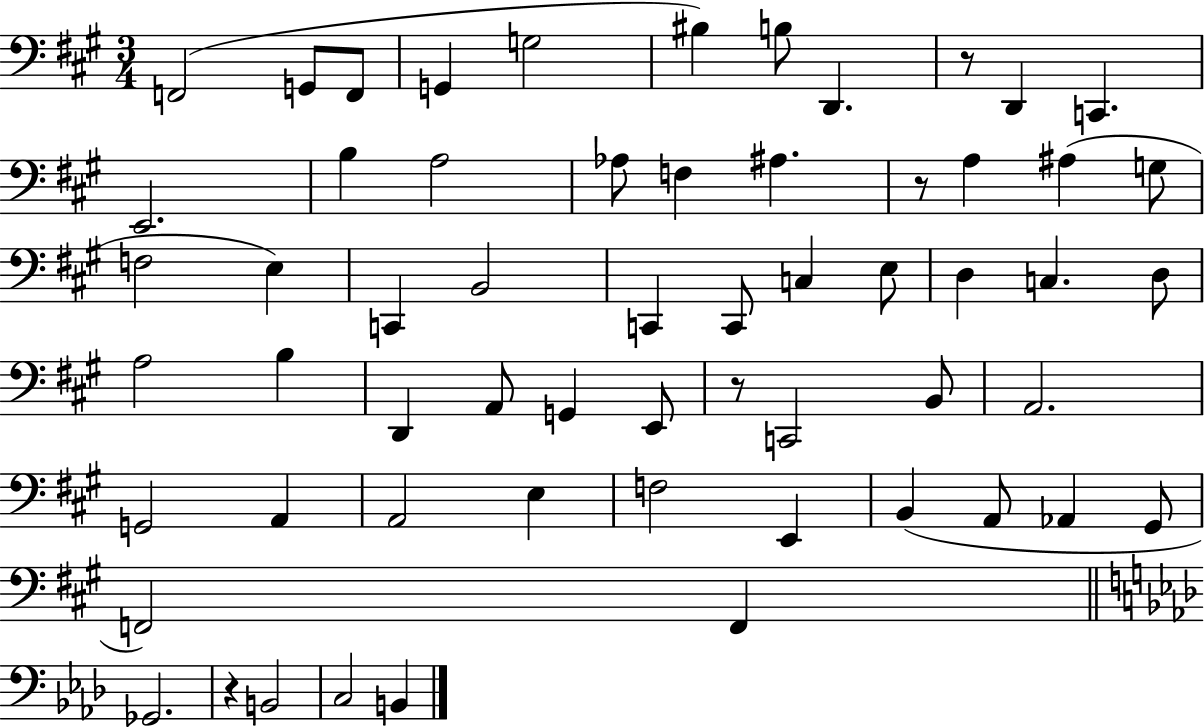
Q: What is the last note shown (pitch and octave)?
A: B2